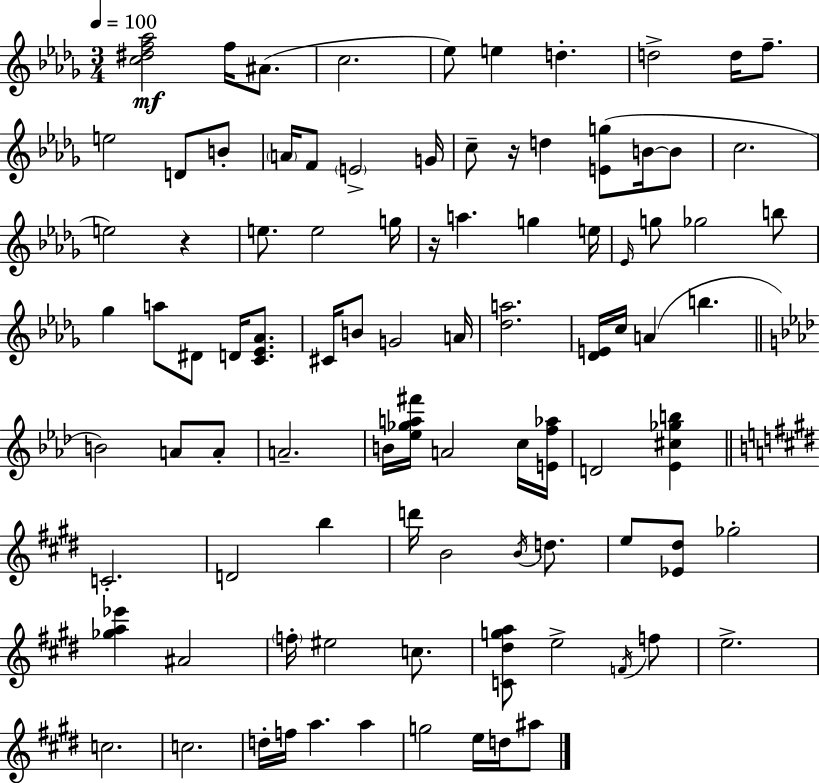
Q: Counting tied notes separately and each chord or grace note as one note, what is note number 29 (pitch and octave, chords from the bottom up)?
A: G5